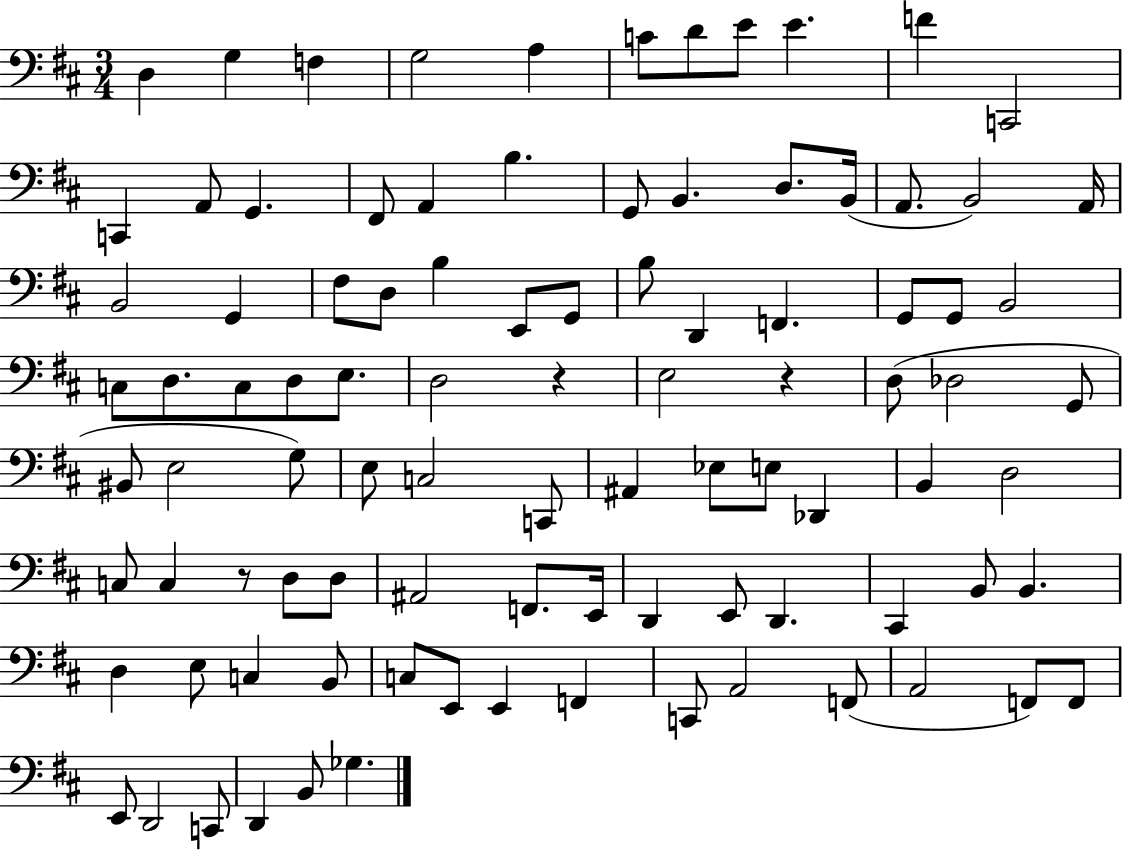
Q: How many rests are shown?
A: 3